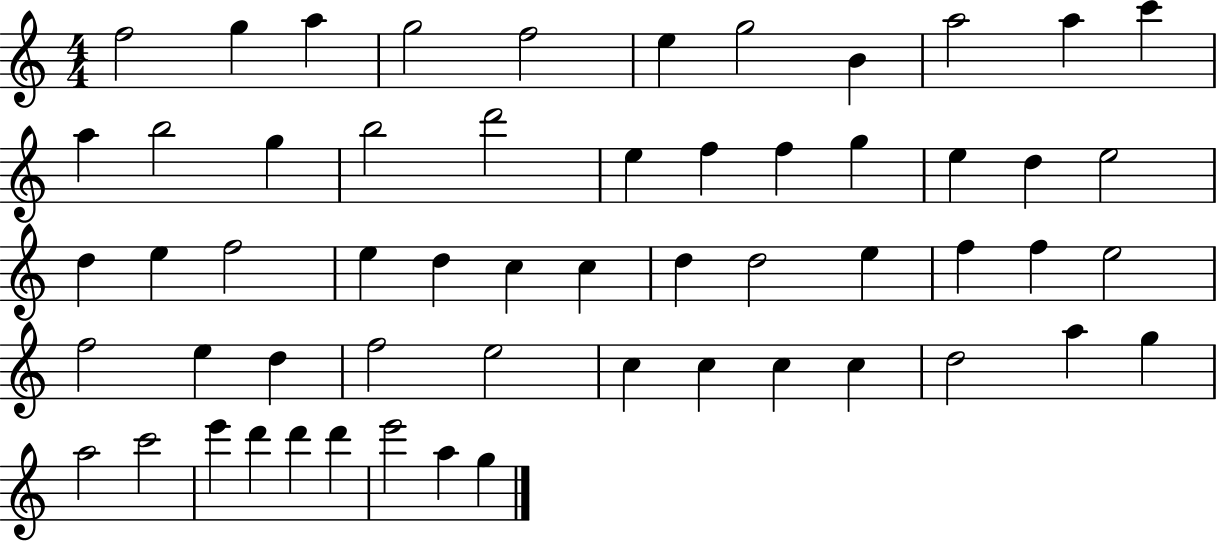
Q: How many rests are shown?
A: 0